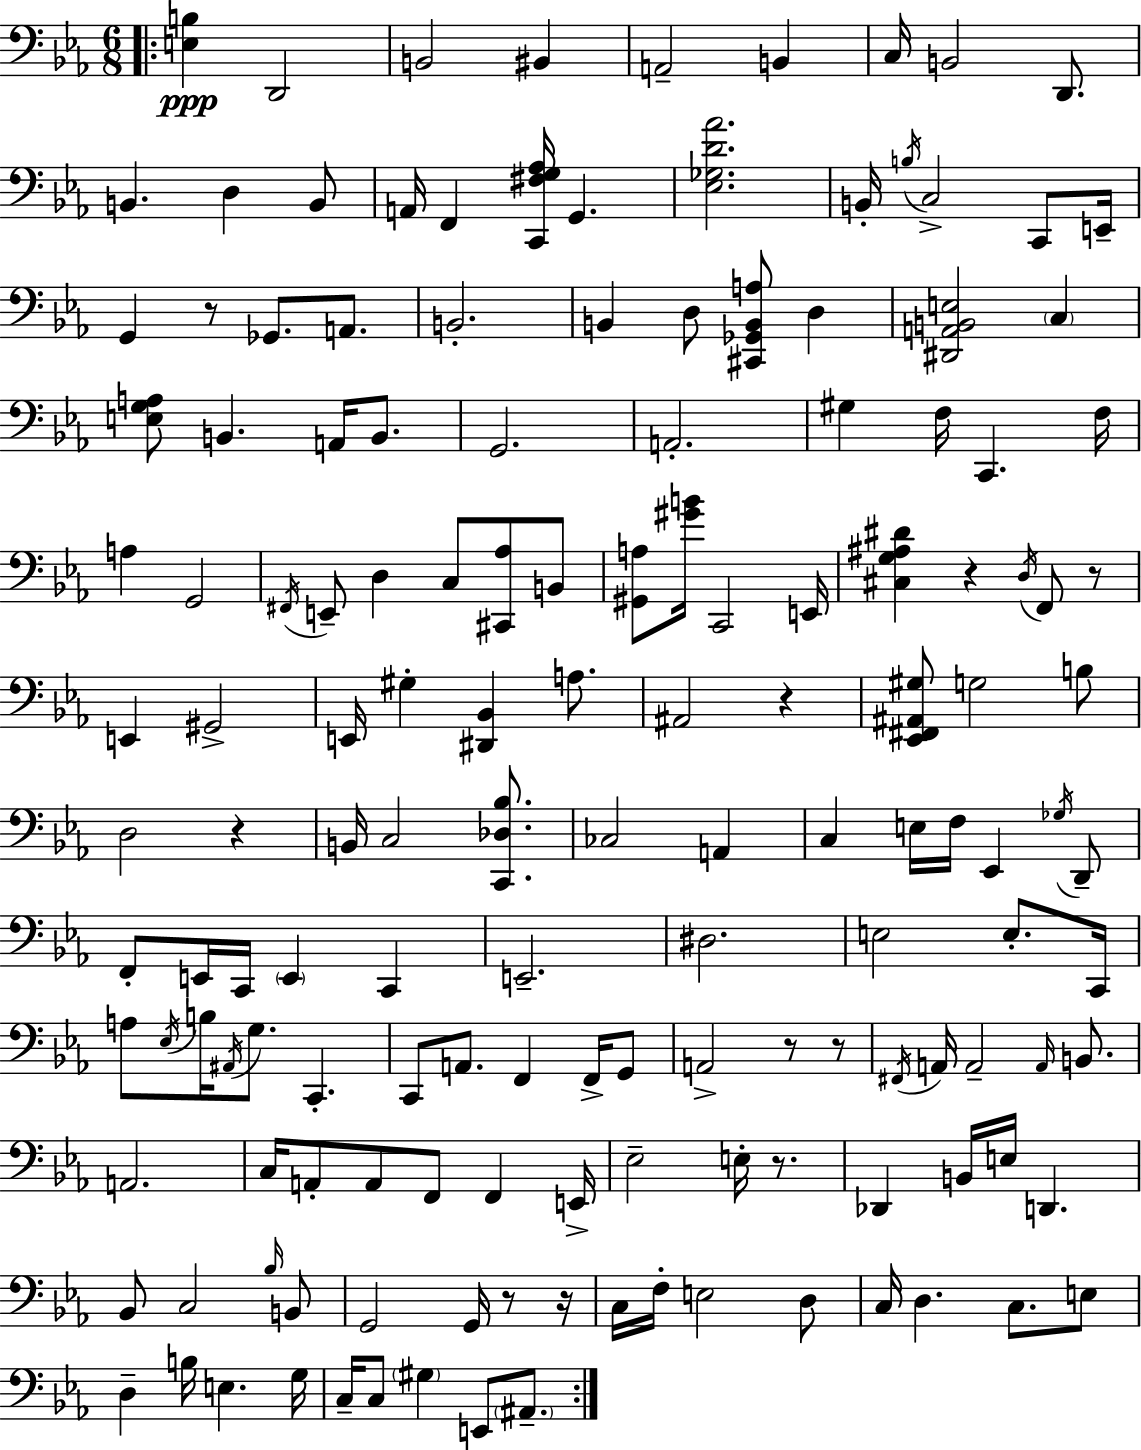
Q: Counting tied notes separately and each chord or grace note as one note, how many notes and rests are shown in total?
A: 152